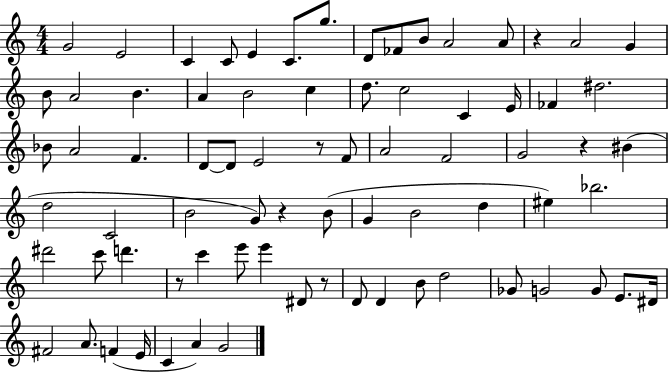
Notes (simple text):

G4/h E4/h C4/q C4/e E4/q C4/e. G5/e. D4/e Fb4/e B4/e A4/h A4/e R/q A4/h G4/q B4/e A4/h B4/q. A4/q B4/h C5/q D5/e. C5/h C4/q E4/s Fb4/q D#5/h. Bb4/e A4/h F4/q. D4/e D4/e E4/h R/e F4/e A4/h F4/h G4/h R/q B#4/q D5/h C4/h B4/h G4/e R/q B4/e G4/q B4/h D5/q E#5/q Bb5/h. D#6/h C6/e D6/q. R/e C6/q E6/e E6/q D#4/e R/e D4/e D4/q B4/e D5/h Gb4/e G4/h G4/e E4/e. D#4/s F#4/h A4/e. F4/q E4/s C4/q A4/q G4/h